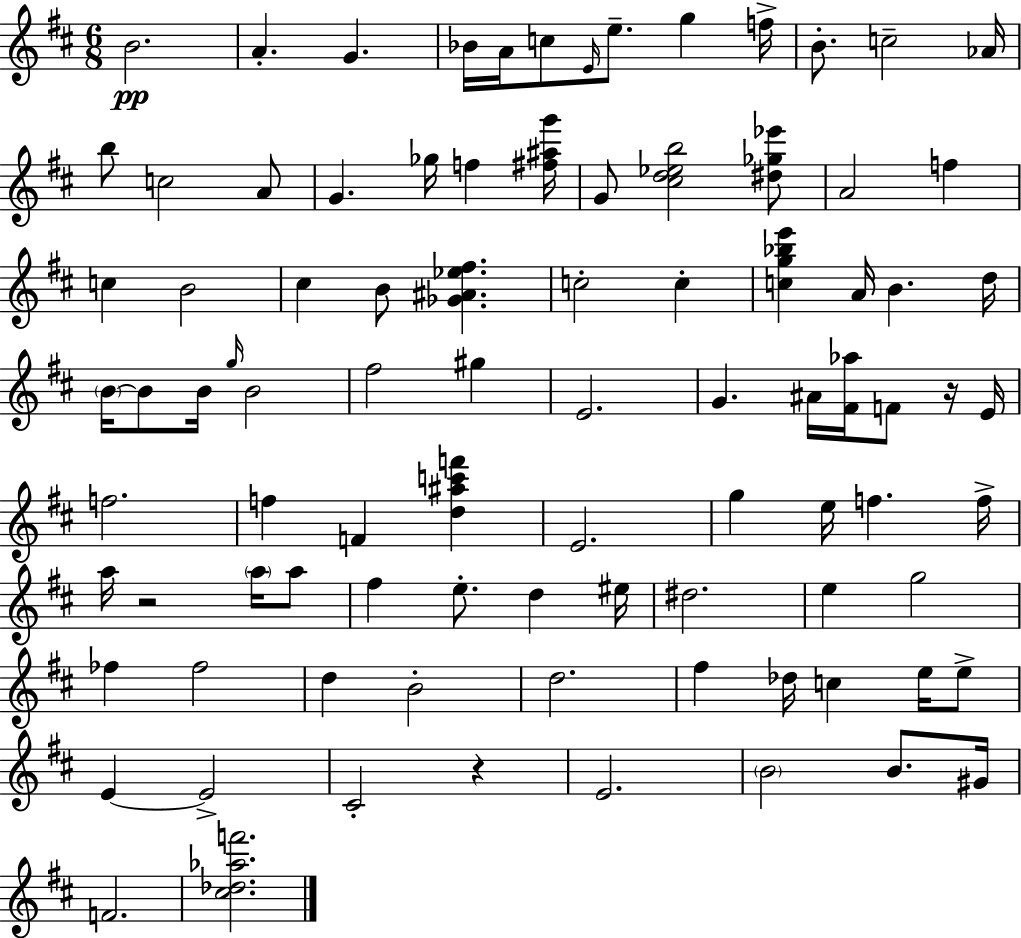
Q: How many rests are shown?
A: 3